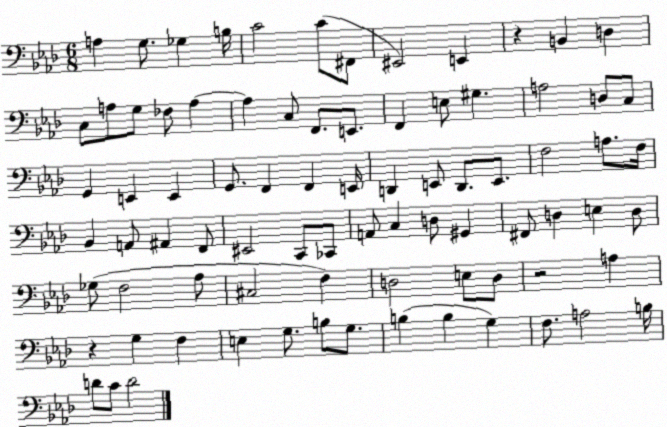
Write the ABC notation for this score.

X:1
T:
M:6/8
L:1/8
K:Ab clef=bass
=A,2 G,3/2 _G,2 =B,/2 | C4 (C ^F,, | ^E,,4) =E,,2 | z2 =B,,2 =D,2 |
C, =A, G, _F, =A,2- | =A,2 C, F,,3/2 =E,,3/2 | F,,2 =E, ^G,3 | =A,4 =D, C, |
G,,2 =E,,2 =E,,2 | G,,3/2 F,,2 F,,2 =E,,/2 | =D,,2 =E,, =D,,3/2 =E,,3/2 | F,4 =A,3/2 F,/2 |
B,,2 =A,, ^A,,2 F,, | ^E,,4 C,, _C,, | =A,, C,2 =D, ^G,,2 | ^F,, =D,2 =E,2 =D, |
(_G, F,4 A, | ^C,4 F,2) | =D,4 =E, =D, | z4 =A,2 |
z2 G,2 F,2 | =E,2 G,3/2 =B, G,3/2 | (=B,2 =B,2 G,2) | F,3/2 =A,4 =B,/2 |
=D C =D4 |]